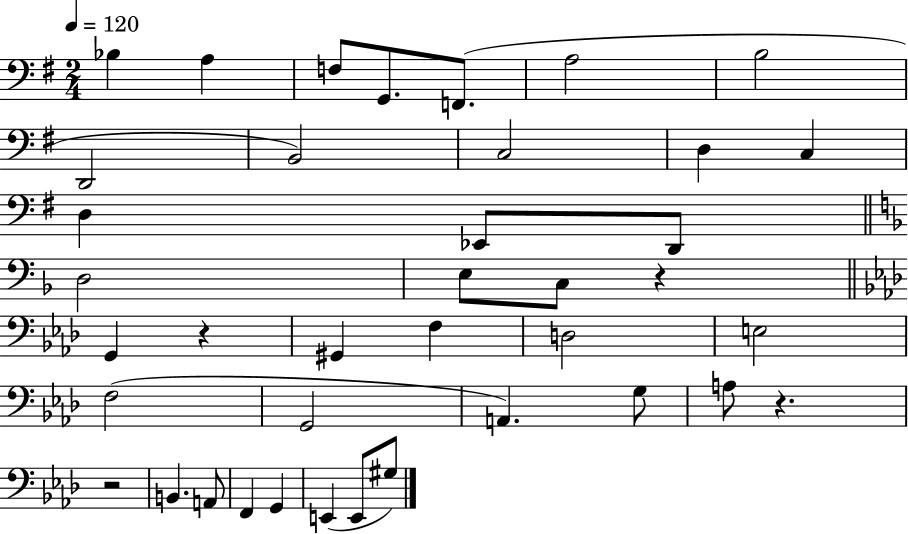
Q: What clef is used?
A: bass